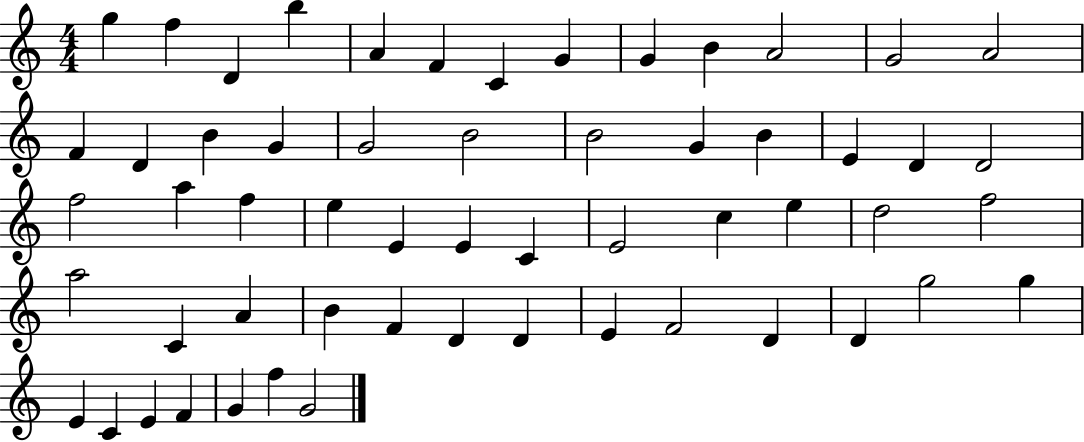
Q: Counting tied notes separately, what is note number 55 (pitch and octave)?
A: G4